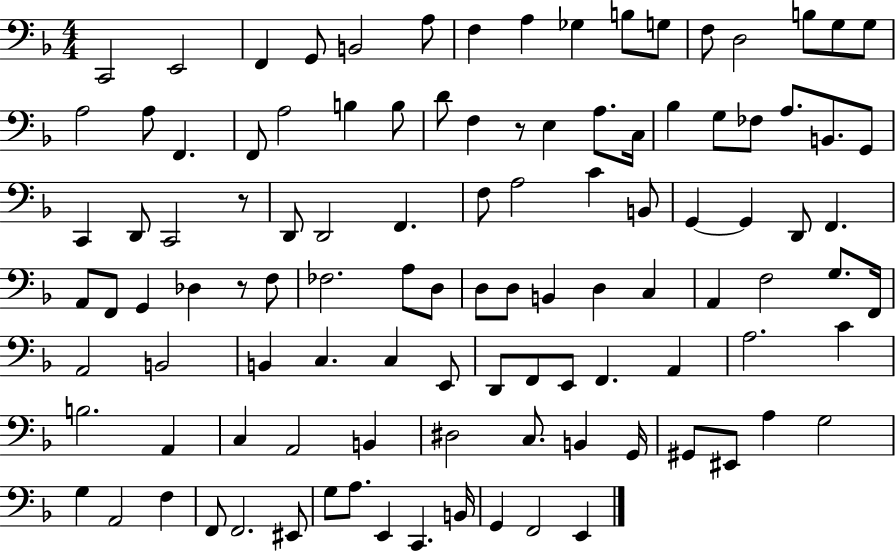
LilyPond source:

{
  \clef bass
  \numericTimeSignature
  \time 4/4
  \key f \major
  c,2 e,2 | f,4 g,8 b,2 a8 | f4 a4 ges4 b8 g8 | f8 d2 b8 g8 g8 | \break a2 a8 f,4. | f,8 a2 b4 b8 | d'8 f4 r8 e4 a8. c16 | bes4 g8 fes8 a8. b,8. g,8 | \break c,4 d,8 c,2 r8 | d,8 d,2 f,4. | f8 a2 c'4 b,8 | g,4~ g,4 d,8 f,4. | \break a,8 f,8 g,4 des4 r8 f8 | fes2. a8 d8 | d8 d8 b,4 d4 c4 | a,4 f2 g8. f,16 | \break a,2 b,2 | b,4 c4. c4 e,8 | d,8 f,8 e,8 f,4. a,4 | a2. c'4 | \break b2. a,4 | c4 a,2 b,4 | dis2 c8. b,4 g,16 | gis,8 eis,8 a4 g2 | \break g4 a,2 f4 | f,8 f,2. eis,8 | g8 a8. e,4 c,4. b,16 | g,4 f,2 e,4 | \break \bar "|."
}